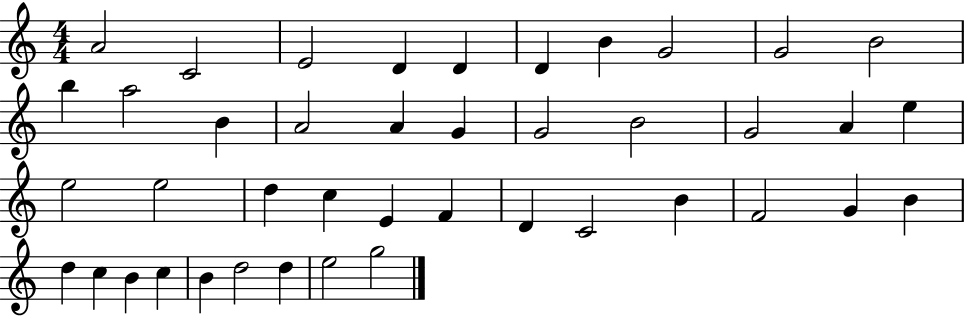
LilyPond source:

{
  \clef treble
  \numericTimeSignature
  \time 4/4
  \key c \major
  a'2 c'2 | e'2 d'4 d'4 | d'4 b'4 g'2 | g'2 b'2 | \break b''4 a''2 b'4 | a'2 a'4 g'4 | g'2 b'2 | g'2 a'4 e''4 | \break e''2 e''2 | d''4 c''4 e'4 f'4 | d'4 c'2 b'4 | f'2 g'4 b'4 | \break d''4 c''4 b'4 c''4 | b'4 d''2 d''4 | e''2 g''2 | \bar "|."
}